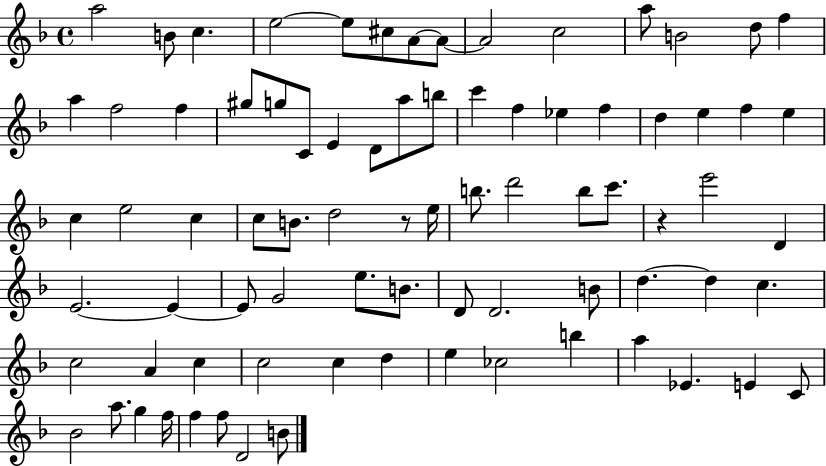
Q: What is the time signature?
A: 4/4